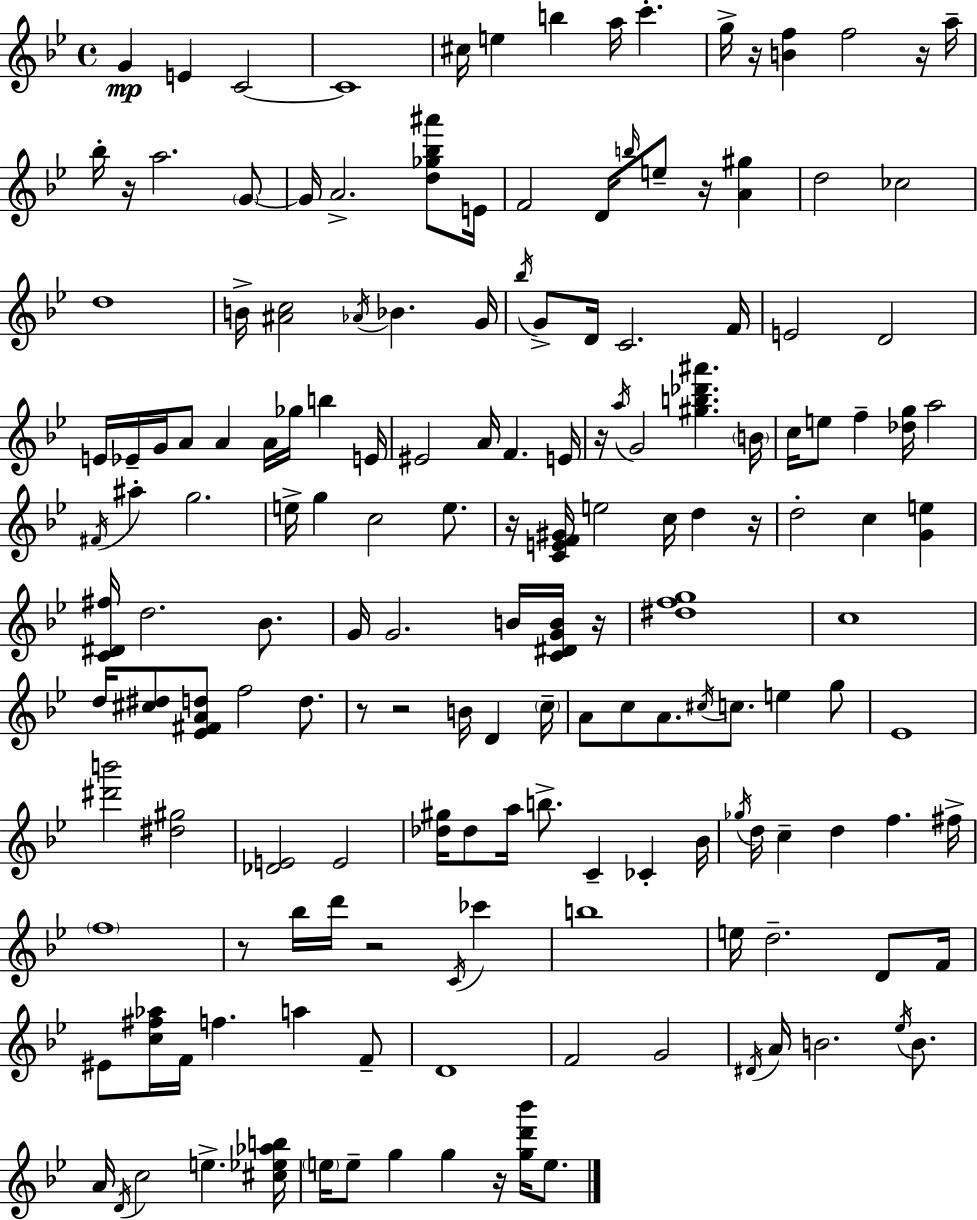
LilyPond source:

{
  \clef treble
  \time 4/4
  \defaultTimeSignature
  \key g \minor
  g'4\mp e'4 c'2~ | c'1 | cis''16 e''4 b''4 a''16 c'''4.-. | g''16-> r16 <b' f''>4 f''2 r16 a''16-- | \break bes''16-. r16 a''2. \parenthesize g'8~ | g'16 a'2.-> <d'' ges'' bes'' ais'''>8 e'16 | f'2 d'16 \grace { b''16 } e''8-- r16 <a' gis''>4 | d''2 ces''2 | \break d''1 | b'16-> <ais' c''>2 \acciaccatura { aes'16 } bes'4. g'16 | \acciaccatura { bes''16 } g'8-> d'16 c'2. f'16 | e'2 d'2 | \break e'16 ees'16-- g'16 a'8 a'4 a'16 ges''16 b''4 e'16 | eis'2 a'16 f'4. e'16 | r16 \acciaccatura { a''16 } g'2 <gis'' b'' des''' ais'''>4. \parenthesize b'16 | c''16 e''8 f''4-- <des'' g''>16 a''2 | \break \acciaccatura { fis'16 } ais''4-. g''2. | e''16-> g''4 c''2 e''8. | r16 <c' e' f' gis'>16 e''2 c''16 d''4 r16 | d''2-. c''4 <g' e''>4 | \break <c' dis' fis''>16 d''2. bes'8. | g'16 g'2. b'16 <c' dis' g' b'>16 r16 | <dis'' f'' g''>1 | c''1 | \break d''16 <cis'' dis''>8 <ees' fis' a' d''>8 f''2 d''8. | r8 r2 b'16 d'4 \parenthesize c''16-- | a'8 c''8 a'8. \acciaccatura { cis''16 } c''8. e''4 g''8 | ees'1 | \break <dis''' b'''>2 <dis'' gis''>2 | <des' e'>2 e'2 | <des'' gis''>16 des''8 a''16 b''8.-> c'4-- ces'4-. bes'16 | \acciaccatura { ges''16 } d''16 c''4-- d''4 f''4. fis''16-> | \break \parenthesize f''1 | r8 bes''16 d'''16 r2 \acciaccatura { c'16 } ces'''4 | b''1 | e''16 d''2.-- d'8 f'16 | \break eis'8 <c'' fis'' aes''>16 f'16 f''4. a''4 f'8-- | d'1 | f'2 g'2 | \acciaccatura { dis'16 } a'16 b'2. \acciaccatura { ees''16 } b'8. | \break a'16 \acciaccatura { d'16 } c''2 e''4.-> <cis'' ees'' aes'' b''>16 | \parenthesize e''16 e''8-- g''4 g''4 r16 <g'' d''' bes'''>16 e''8. | \bar "|."
}